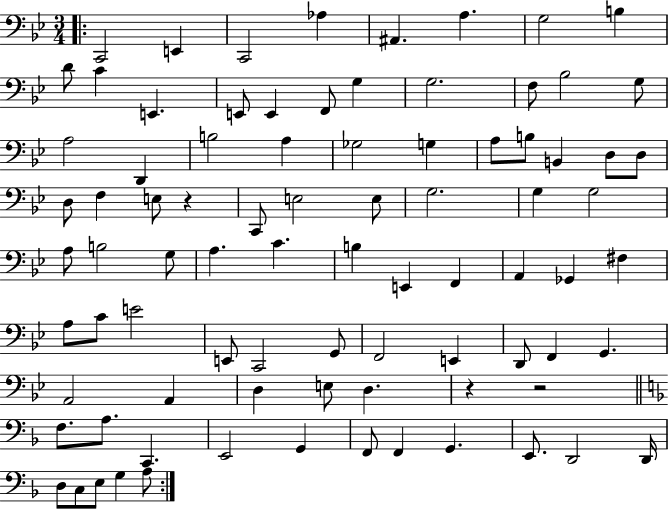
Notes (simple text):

C2/h E2/q C2/h Ab3/q A#2/q. A3/q. G3/h B3/q D4/e C4/q E2/q. E2/e E2/q F2/e G3/q G3/h. F3/e Bb3/h G3/e A3/h D2/q B3/h A3/q Gb3/h G3/q A3/e B3/e B2/q D3/e D3/e D3/e F3/q E3/e R/q C2/e E3/h E3/e G3/h. G3/q G3/h A3/e B3/h G3/e A3/q. C4/q. B3/q E2/q F2/q A2/q Gb2/q F#3/q A3/e C4/e E4/h E2/e C2/h G2/e F2/h E2/q D2/e F2/q G2/q. A2/h A2/q D3/q E3/e D3/q. R/q R/h F3/e. A3/e. C2/q. E2/h G2/q F2/e F2/q G2/q. E2/e. D2/h D2/s D3/e C3/e E3/e G3/q A3/e